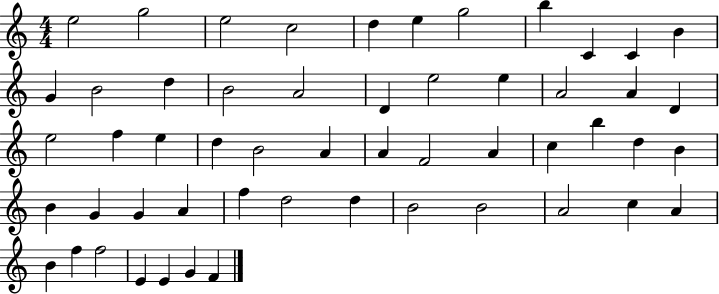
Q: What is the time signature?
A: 4/4